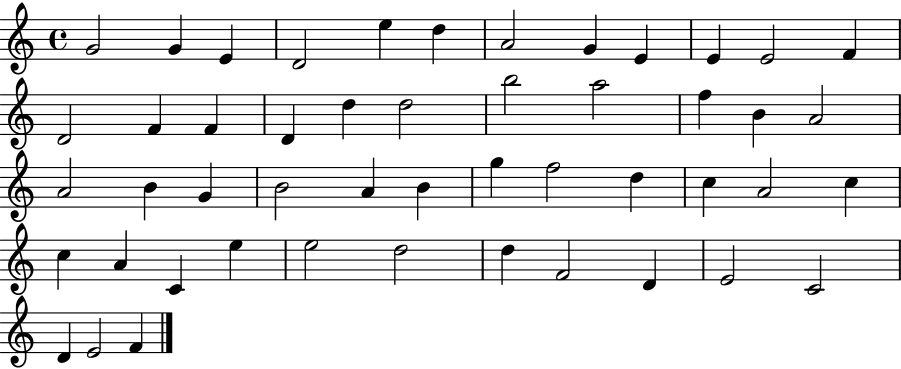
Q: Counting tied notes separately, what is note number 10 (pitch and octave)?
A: E4